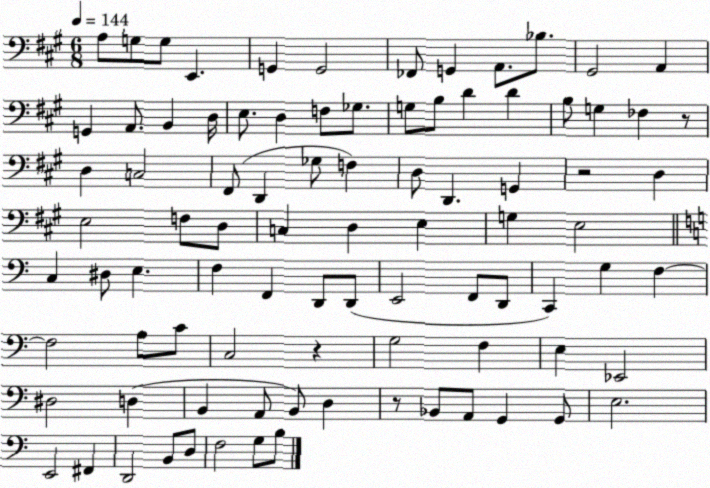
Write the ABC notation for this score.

X:1
T:
M:6/8
L:1/8
Q:1/4=144
K:A clef=bass
A, =G, =G, E,,3 | =G,,2 =G,,4 | _F,, =G,,2 A,,3/2 _B,3/2 | G,,4 A,,2 |
=G,,2 A,,3/2 B,,2 D,/2 | E,3/2 D,2 =F, _G,3/2 | =G, B, D2 D2 | B, =G,2 _F,2 z |
D,2 =C,4 | (F,, D,,2 _G, =F,2) | D, D,,3 =G,,2 | z4 D,2 |
E,4 =F, D, | =C,2 D,2 E,2 | =G,2 E,4 ||
K:C clef=bass
C,2 ^D, E,3 | F,2 F,,2 D,, (D,, | E,,4 F,, D,, | C,,2) G,2 F,2- |
F,4 A, C | C,4 z2 | G,4 F,2 | E,2 _E,,4 |
^D,4 (=D,2 | B,,2 A,, B,,) D,2 | z _B,, A,, G,,2 G,, | E,6 |
E,,4 ^F,,2 | D,,4 B,, D, | F,4 G, B, |]